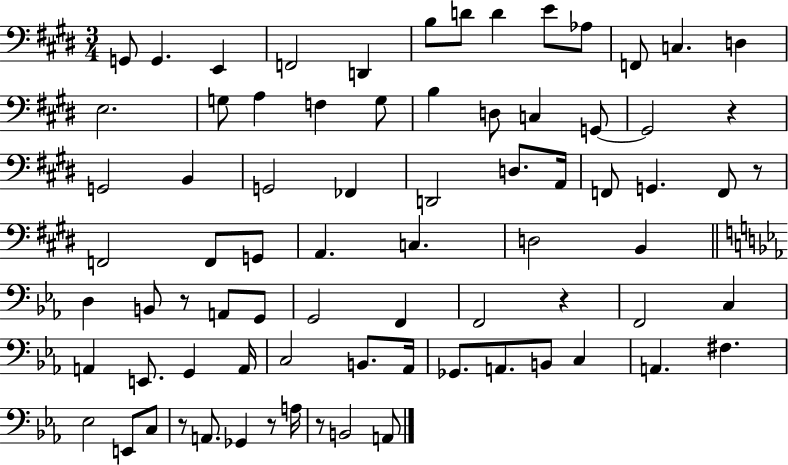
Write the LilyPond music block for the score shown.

{
  \clef bass
  \numericTimeSignature
  \time 3/4
  \key e \major
  g,8 g,4. e,4 | f,2 d,4 | b8 d'8 d'4 e'8 aes8 | f,8 c4. d4 | \break e2. | g8 a4 f4 g8 | b4 d8 c4 g,8~ | g,2 r4 | \break g,2 b,4 | g,2 fes,4 | d,2 d8. a,16 | f,8 g,4. f,8 r8 | \break f,2 f,8 g,8 | a,4. c4. | d2 b,4 | \bar "||" \break \key c \minor d4 b,8 r8 a,8 g,8 | g,2 f,4 | f,2 r4 | f,2 c4 | \break a,4 e,8. g,4 a,16 | c2 b,8. aes,16 | ges,8. a,8. b,8 c4 | a,4. fis4. | \break ees2 e,8 c8 | r8 a,8. ges,4 r8 a16 | r8 b,2 a,8 | \bar "|."
}